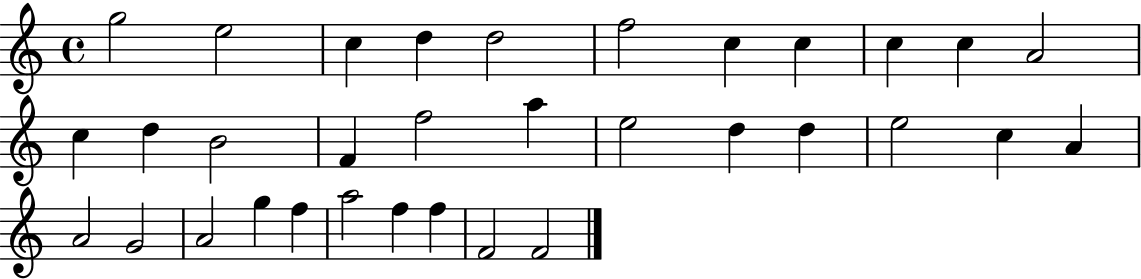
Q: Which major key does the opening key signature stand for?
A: C major